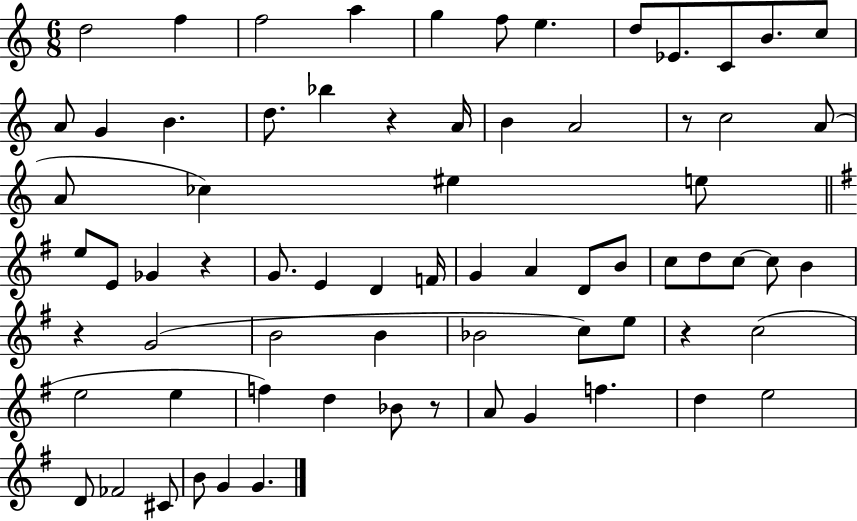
{
  \clef treble
  \numericTimeSignature
  \time 6/8
  \key c \major
  d''2 f''4 | f''2 a''4 | g''4 f''8 e''4. | d''8 ees'8. c'8 b'8. c''8 | \break a'8 g'4 b'4. | d''8. bes''4 r4 a'16 | b'4 a'2 | r8 c''2 a'8( | \break a'8 ces''4) eis''4 e''8 | \bar "||" \break \key g \major e''8 e'8 ges'4 r4 | g'8. e'4 d'4 f'16 | g'4 a'4 d'8 b'8 | c''8 d''8 c''8~ c''8 b'4 | \break r4 g'2( | b'2 b'4 | bes'2 c''8) e''8 | r4 c''2( | \break e''2 e''4 | f''4) d''4 bes'8 r8 | a'8 g'4 f''4. | d''4 e''2 | \break d'8 fes'2 cis'8 | b'8 g'4 g'4. | \bar "|."
}